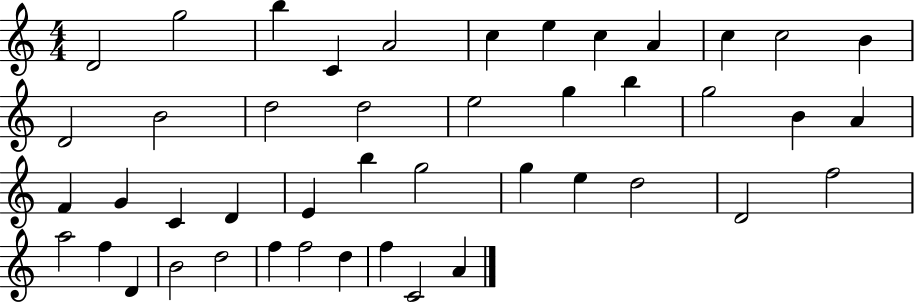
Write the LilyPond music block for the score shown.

{
  \clef treble
  \numericTimeSignature
  \time 4/4
  \key c \major
  d'2 g''2 | b''4 c'4 a'2 | c''4 e''4 c''4 a'4 | c''4 c''2 b'4 | \break d'2 b'2 | d''2 d''2 | e''2 g''4 b''4 | g''2 b'4 a'4 | \break f'4 g'4 c'4 d'4 | e'4 b''4 g''2 | g''4 e''4 d''2 | d'2 f''2 | \break a''2 f''4 d'4 | b'2 d''2 | f''4 f''2 d''4 | f''4 c'2 a'4 | \break \bar "|."
}